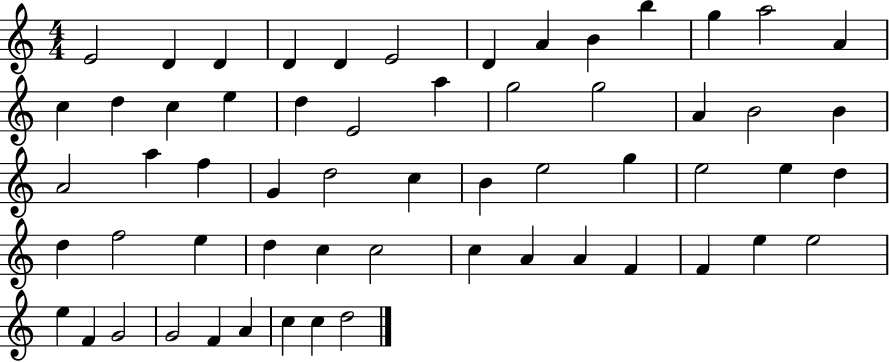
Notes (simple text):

E4/h D4/q D4/q D4/q D4/q E4/h D4/q A4/q B4/q B5/q G5/q A5/h A4/q C5/q D5/q C5/q E5/q D5/q E4/h A5/q G5/h G5/h A4/q B4/h B4/q A4/h A5/q F5/q G4/q D5/h C5/q B4/q E5/h G5/q E5/h E5/q D5/q D5/q F5/h E5/q D5/q C5/q C5/h C5/q A4/q A4/q F4/q F4/q E5/q E5/h E5/q F4/q G4/h G4/h F4/q A4/q C5/q C5/q D5/h